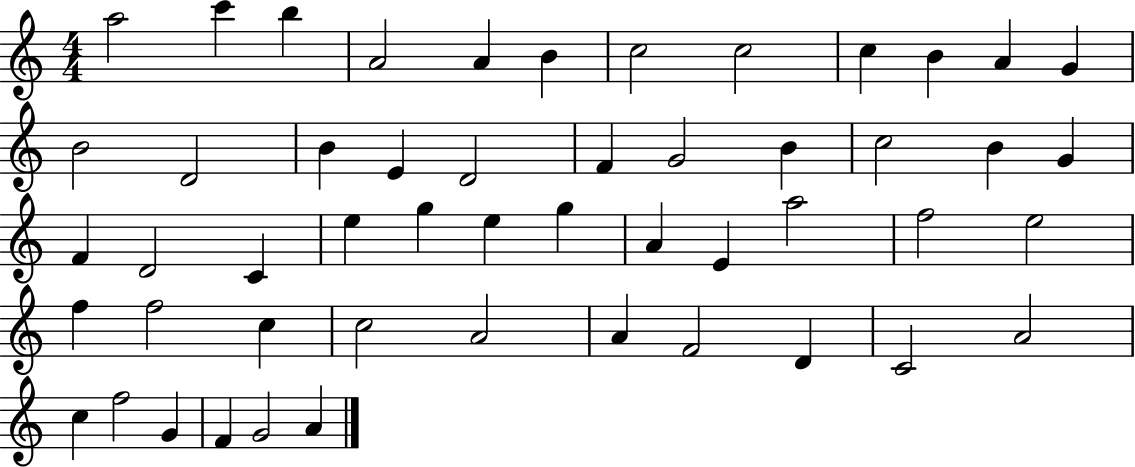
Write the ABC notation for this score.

X:1
T:
M:4/4
L:1/8
K:C
a4 c'2 b2 | A4 A2 B2 | c4 c4 | c2 B2 A2 G2 |
B4 D4 | B2 E2 D4 | F2 G4 B2 | c4 B2 G2 |
F2 D4 C2 | e2 g2 e2 g2 | A2 E2 a4 | f4 e4 |
f2 f4 c2 | c4 A4 | A2 F4 D2 | C4 A4 |
c2 f4 G2 | F2 G4 A2 |]